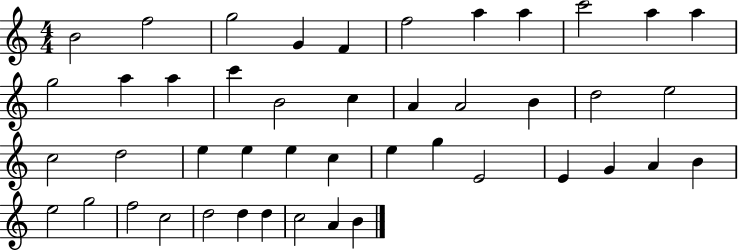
B4/h F5/h G5/h G4/q F4/q F5/h A5/q A5/q C6/h A5/q A5/q G5/h A5/q A5/q C6/q B4/h C5/q A4/q A4/h B4/q D5/h E5/h C5/h D5/h E5/q E5/q E5/q C5/q E5/q G5/q E4/h E4/q G4/q A4/q B4/q E5/h G5/h F5/h C5/h D5/h D5/q D5/q C5/h A4/q B4/q